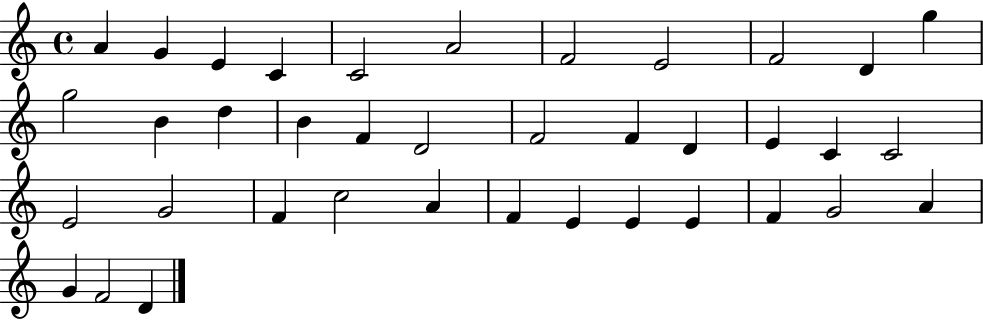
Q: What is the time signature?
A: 4/4